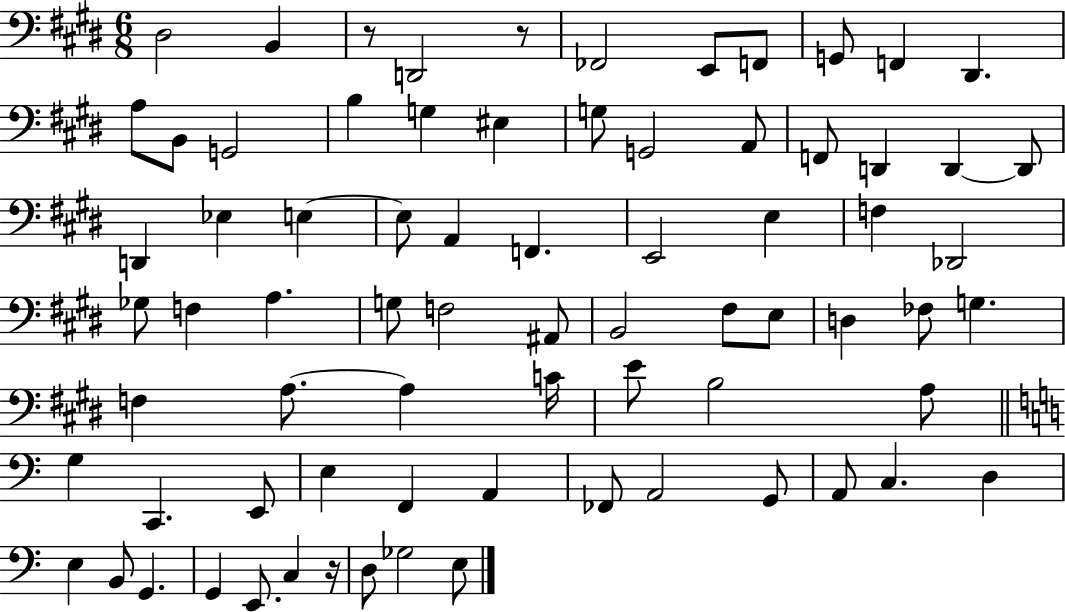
X:1
T:
M:6/8
L:1/8
K:E clef=bass
D,4 B,,2 | z =D,,4 z | _F,,4 E,, =F,, | =G,, =F,,2 D,,3 |
A, B,, =G,,4 | B,2 =G,2 ^E,2 | =G, =G,,4 A,, | =F,, =D,,2 =D,,2- =D,, |
=D,,2 _E,2 =E,2- | E, A,,2 =F,,3 | E,,4 E,2 | =F,2 _D,,4 |
_G, =F,2 A,3 | =G, =F,4 ^A,, | B,,4 F, E, | =D,2 _F, =G,3 |
=F,2 A,3/2- A,2 =C/2 | E B,4 A, ||
K:C clef=bass
G,2 C,,3 E,, | E,2 F,,2 A,,2 | _F,, A,,4 G,, | A,, C,3 D,2 |
E,2 B,, G,,3 | G,,2 E,,3/2 C,2 z/2 | D, _G,4 E, |]